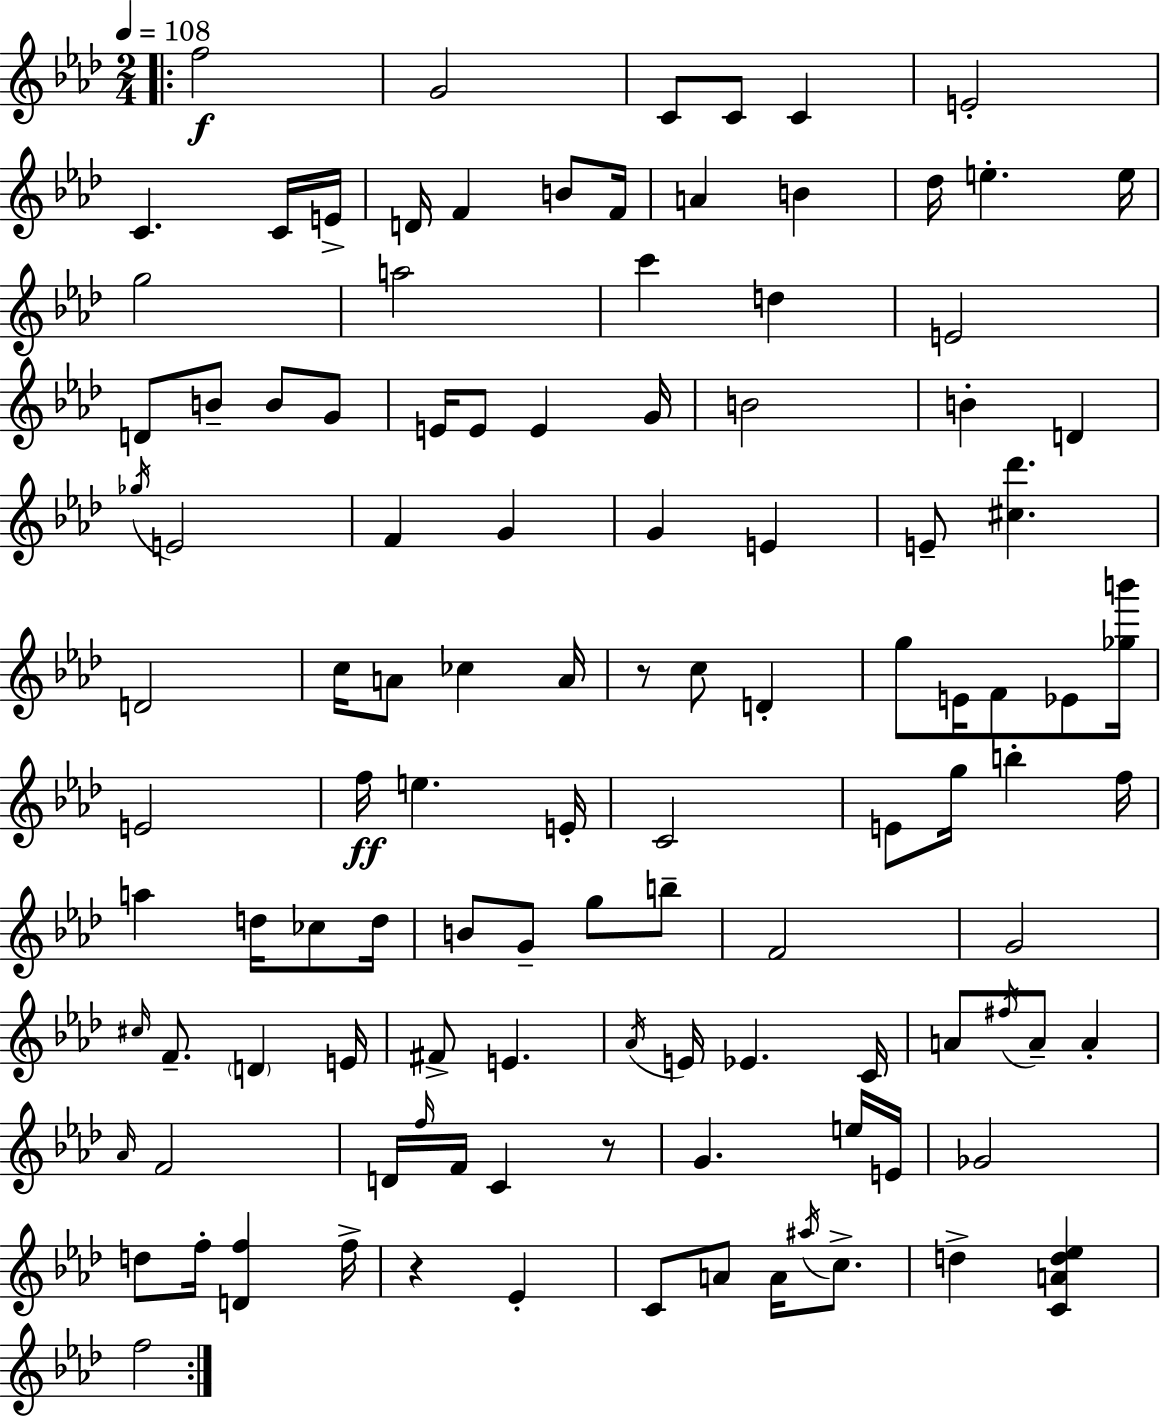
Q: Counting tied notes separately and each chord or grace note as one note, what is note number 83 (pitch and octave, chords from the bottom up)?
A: C4